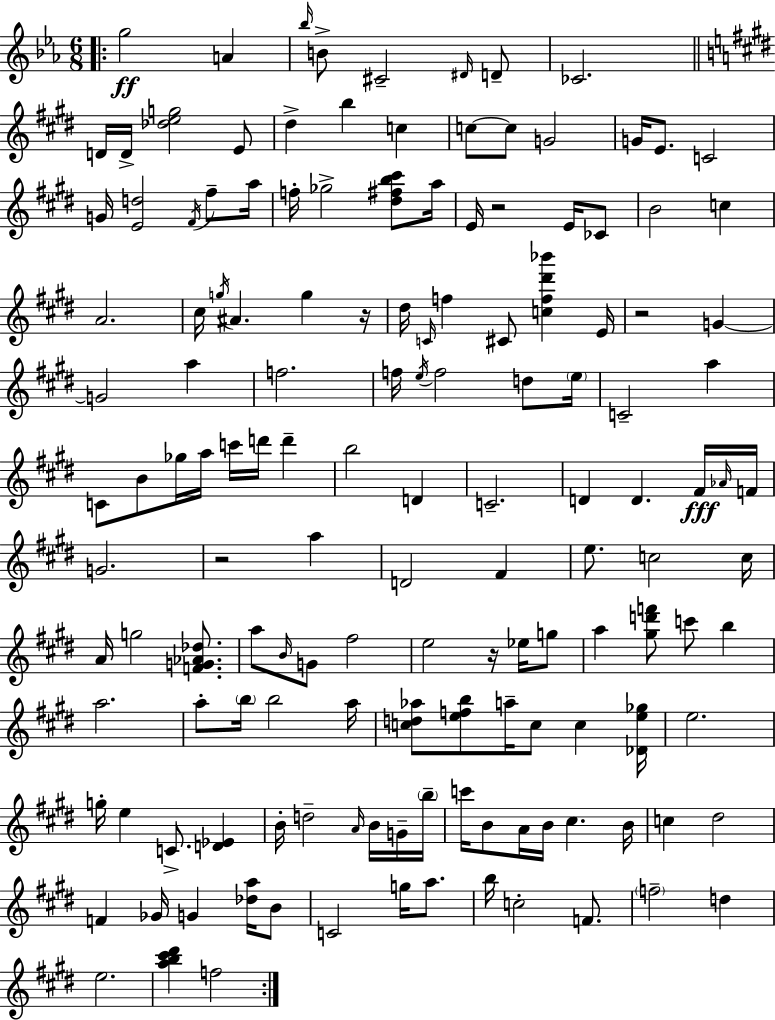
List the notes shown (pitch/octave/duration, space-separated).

G5/h A4/q {Bb5/s} B4/e C#4/h {D#4/s} D4/e Cb4/h. D4/s D4/s [Db5,E5,G5]/h E4/e D#5/q B5/q C5/q C5/e C5/e G4/h G4/s E4/e. C4/h G4/s [E4,D5]/h {F#4/s} F#5/e A5/s F5/s Gb5/h [D#5,F#5,B5,C#6]/e A5/s E4/s R/h E4/s Cb4/e B4/h C5/q A4/h. C#5/s {G5/s} A#4/q. G5/q R/s D#5/s {C4/s} F5/q C#4/e [C5,F5,D#6,Bb6]/q E4/s R/h G4/q G4/h A5/q F5/h. F5/s {E5/s} F5/h D5/e E5/s C4/h A5/q C4/e B4/e Gb5/s A5/s C6/s D6/s D6/q B5/h D4/q C4/h. D4/q D4/q. F#4/s {Ab4/s} F4/s G4/h. R/h A5/q D4/h F#4/q E5/e. C5/h C5/s A4/s G5/h [F4,G4,Ab4,Db5]/e. A5/e {B4/s} G4/e F#5/h E5/h R/s Eb5/s G5/e A5/q [G#5,D6,F6]/e C6/e B5/q A5/h. A5/e B5/s B5/h A5/s [C5,D5,Ab5]/e [E5,F5,B5]/e A5/s C5/e C5/q [Db4,E5,Gb5]/s E5/h. G5/s E5/q C4/e. [D4,Eb4]/q B4/s D5/h {A4/s} B4/s G4/s B5/s C6/s B4/e A4/s B4/s C#5/q. B4/s C5/q D#5/h F4/q Gb4/s G4/q [Db5,A5]/s B4/e C4/h G5/s A5/e. B5/s C5/h F4/e. F5/h D5/q E5/h. [A5,B5,C#6,D#6]/q F5/h